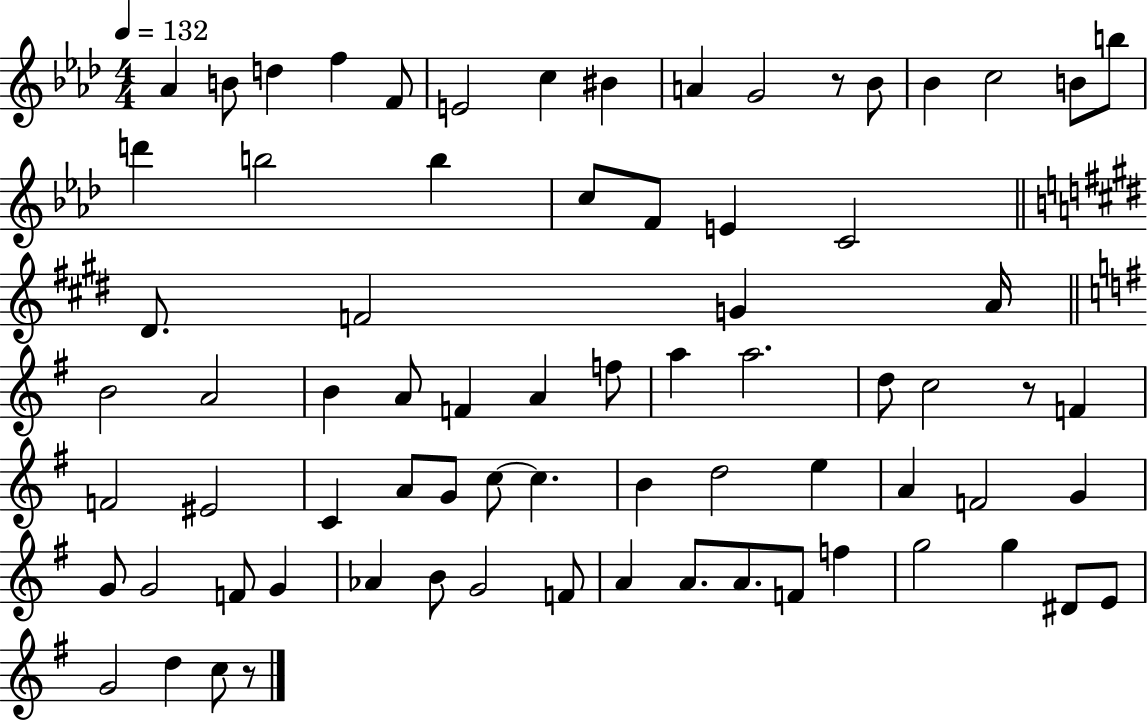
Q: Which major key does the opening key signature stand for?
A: Ab major